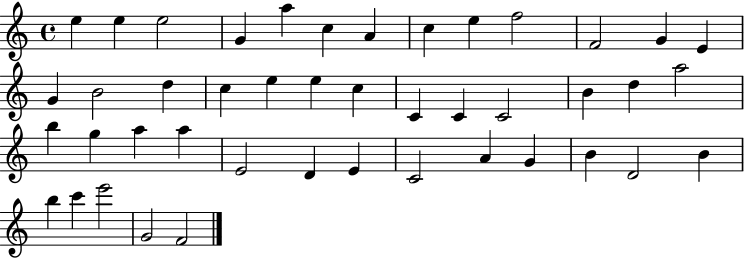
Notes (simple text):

E5/q E5/q E5/h G4/q A5/q C5/q A4/q C5/q E5/q F5/h F4/h G4/q E4/q G4/q B4/h D5/q C5/q E5/q E5/q C5/q C4/q C4/q C4/h B4/q D5/q A5/h B5/q G5/q A5/q A5/q E4/h D4/q E4/q C4/h A4/q G4/q B4/q D4/h B4/q B5/q C6/q E6/h G4/h F4/h